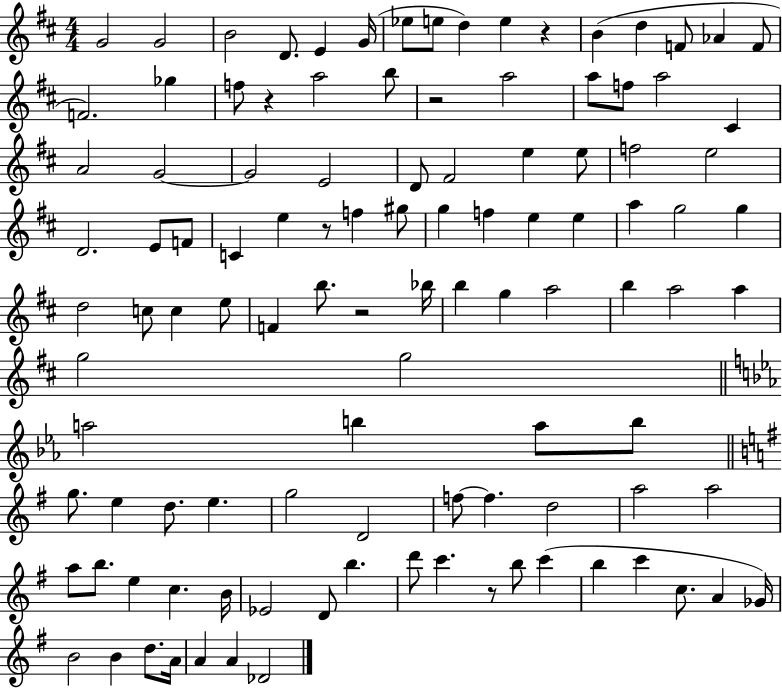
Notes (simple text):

G4/h G4/h B4/h D4/e. E4/q G4/s Eb5/e E5/e D5/q E5/q R/q B4/q D5/q F4/e Ab4/q F4/e F4/h. Gb5/q F5/e R/q A5/h B5/e R/h A5/h A5/e F5/e A5/h C#4/q A4/h G4/h G4/h E4/h D4/e F#4/h E5/q E5/e F5/h E5/h D4/h. E4/e F4/e C4/q E5/q R/e F5/q G#5/e G5/q F5/q E5/q E5/q A5/q G5/h G5/q D5/h C5/e C5/q E5/e F4/q B5/e. R/h Bb5/s B5/q G5/q A5/h B5/q A5/h A5/q G5/h G5/h A5/h B5/q A5/e B5/e G5/e. E5/q D5/e. E5/q. G5/h D4/h F5/e F5/q. D5/h A5/h A5/h A5/e B5/e. E5/q C5/q. B4/s Eb4/h D4/e B5/q. D6/e C6/q. R/e B5/e C6/q B5/q C6/q C5/e. A4/q Gb4/s B4/h B4/q D5/e. A4/s A4/q A4/q Db4/h